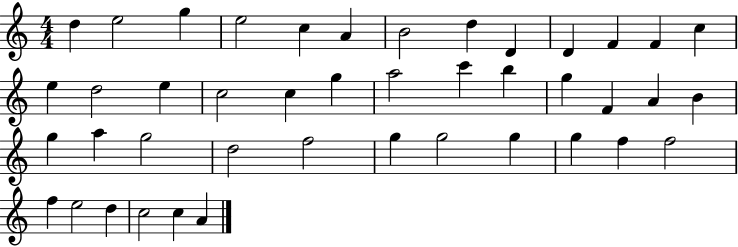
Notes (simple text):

D5/q E5/h G5/q E5/h C5/q A4/q B4/h D5/q D4/q D4/q F4/q F4/q C5/q E5/q D5/h E5/q C5/h C5/q G5/q A5/h C6/q B5/q G5/q F4/q A4/q B4/q G5/q A5/q G5/h D5/h F5/h G5/q G5/h G5/q G5/q F5/q F5/h F5/q E5/h D5/q C5/h C5/q A4/q